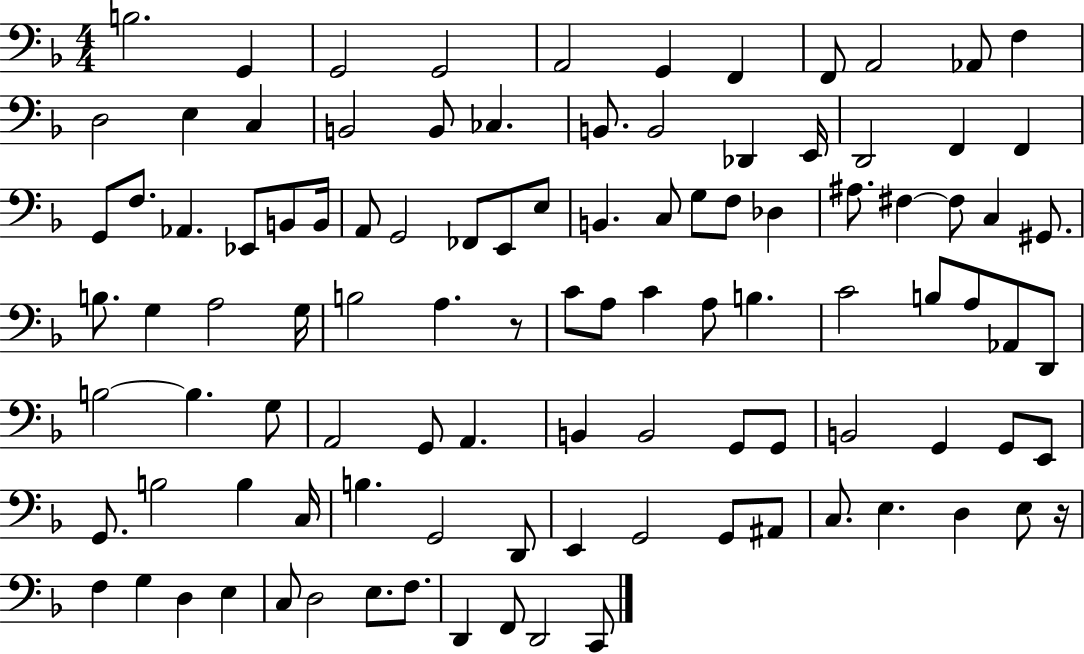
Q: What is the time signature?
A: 4/4